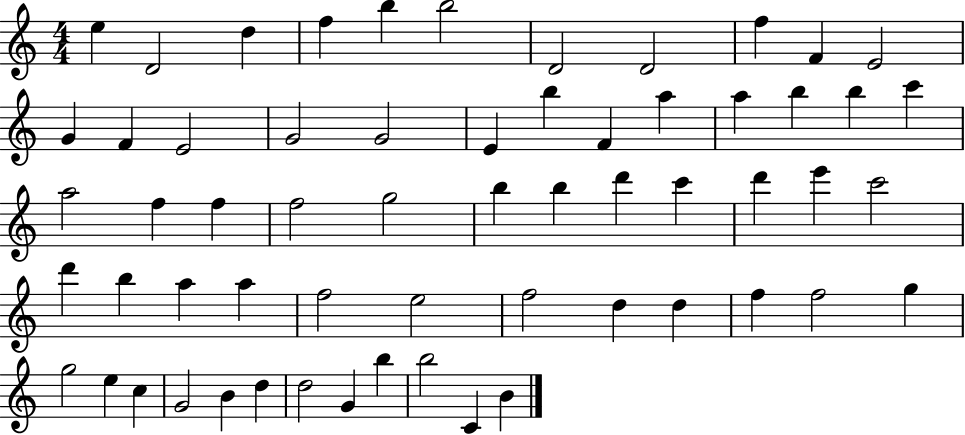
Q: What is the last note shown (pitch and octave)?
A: B4